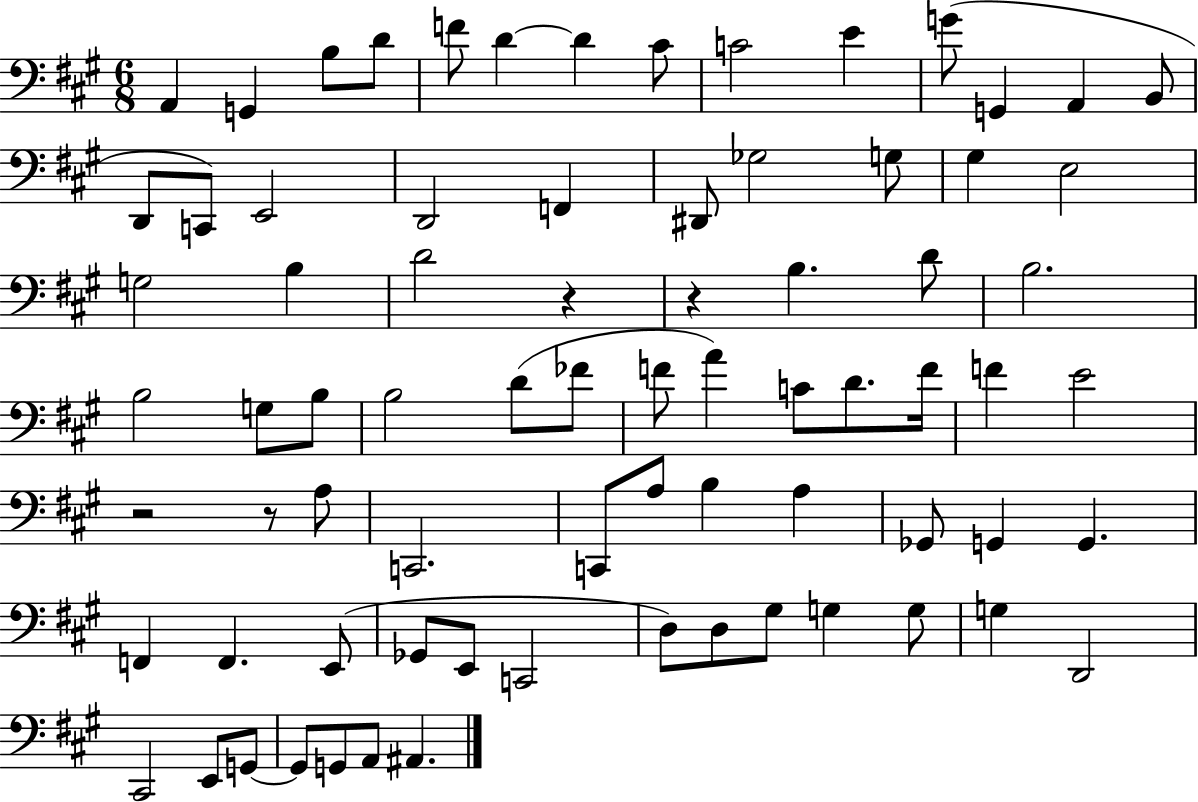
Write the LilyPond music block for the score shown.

{
  \clef bass
  \numericTimeSignature
  \time 6/8
  \key a \major
  a,4 g,4 b8 d'8 | f'8 d'4~ d'4 cis'8 | c'2 e'4 | g'8( g,4 a,4 b,8 | \break d,8 c,8) e,2 | d,2 f,4 | dis,8 ges2 g8 | gis4 e2 | \break g2 b4 | d'2 r4 | r4 b4. d'8 | b2. | \break b2 g8 b8 | b2 d'8( fes'8 | f'8 a'4) c'8 d'8. f'16 | f'4 e'2 | \break r2 r8 a8 | c,2. | c,8 a8 b4 a4 | ges,8 g,4 g,4. | \break f,4 f,4. e,8( | ges,8 e,8 c,2 | d8) d8 gis8 g4 g8 | g4 d,2 | \break cis,2 e,8 g,8~ | g,8 g,8 a,8 ais,4. | \bar "|."
}